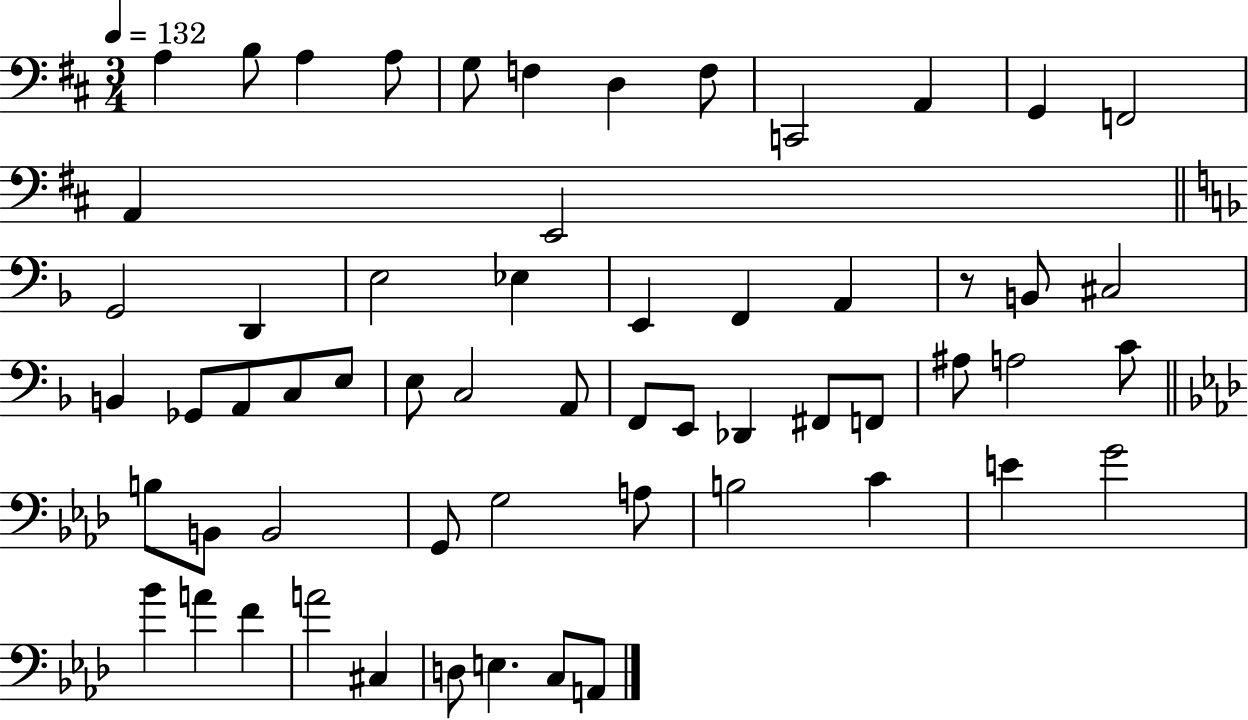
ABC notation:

X:1
T:
M:3/4
L:1/8
Q:1/4=132
K:D clef=bass
A,2 B, A,2 A, | G, =F,2 D,2 =F, | =C,,4 A,,2 | G,,2 =F,,4 |
A,,2 E,,4 ||
K:Dm clef=bass
G,,4 D,,2 | E,4 _E,2 | E,,2 F,,2 A,,2 | z =B,, ^C,4 |
=B,,2 _G,, A,, C, E, | E, C,4 A,, | F,, E,, _D,,2 ^F,, =F,, | ^A, =A,4 C ||
K:Ab clef=bass
=B, =B,, =B,,4 | G,, G,4 =A, | =B,4 C2 | =E2 G4 |
B2 =A2 F2 | =A4 ^C,2 | =D, =E,3 C, =A,, |]